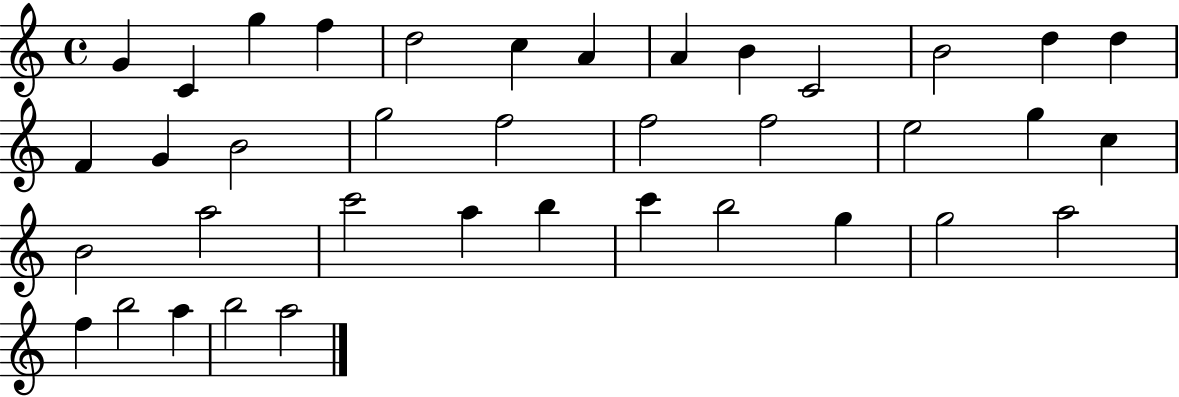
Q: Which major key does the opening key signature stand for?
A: C major